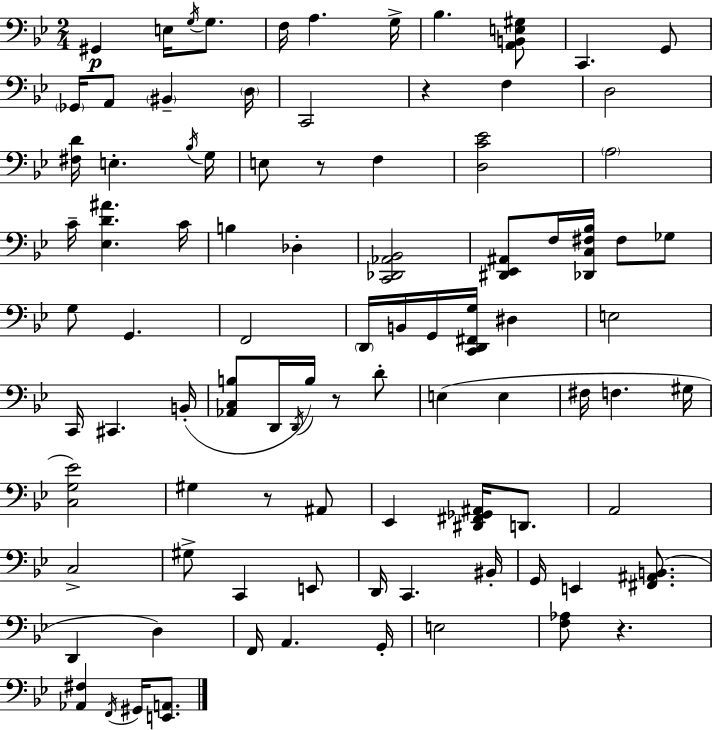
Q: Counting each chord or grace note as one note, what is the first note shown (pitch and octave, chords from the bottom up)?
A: G#2